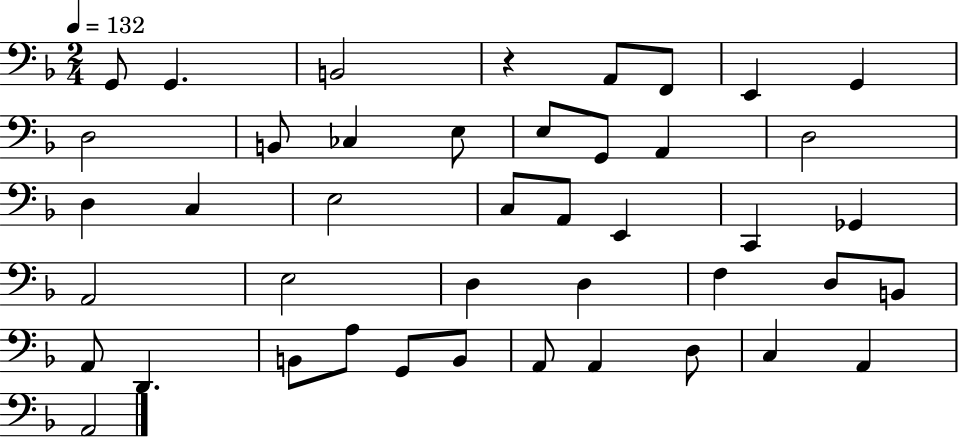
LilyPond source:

{
  \clef bass
  \numericTimeSignature
  \time 2/4
  \key f \major
  \tempo 4 = 132
  g,8 g,4. | b,2 | r4 a,8 f,8 | e,4 g,4 | \break d2 | b,8 ces4 e8 | e8 g,8 a,4 | d2 | \break d4 c4 | e2 | c8 a,8 e,4 | c,4 ges,4 | \break a,2 | e2 | d4 d4 | f4 d8 b,8 | \break a,8 d,4. | b,8 a8 g,8 b,8 | a,8 a,4 d8 | c4 a,4 | \break a,2 | \bar "|."
}